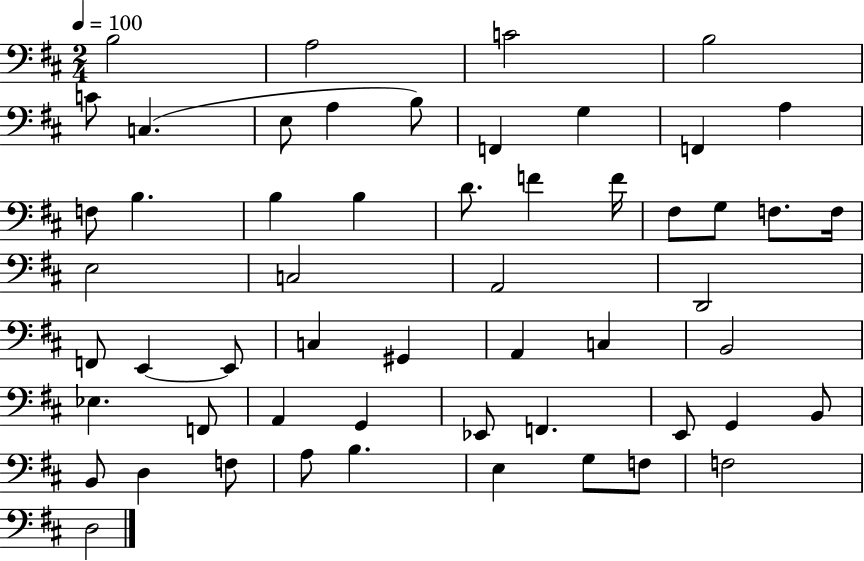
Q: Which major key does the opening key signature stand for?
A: D major